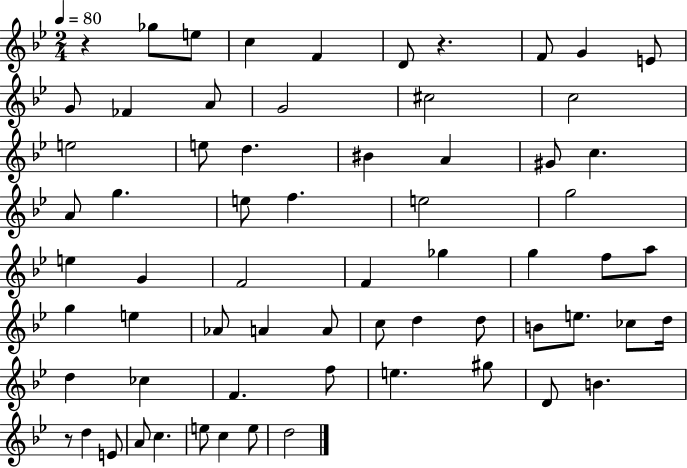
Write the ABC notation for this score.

X:1
T:
M:2/4
L:1/8
Q:1/4=80
K:Bb
z2 _g =e | c2 F2 | D z3 | F G2 =E |
G _F2 A | G4 | ^c4 | c4 |
=e4 | =e d3 | ^B2 A2 | ^G c3 |
A g3 | =e f3 | =e4 | g4 |
=e2 G2 | F4 | F2 _g2 | g2 f a |
g2 =e2 | _A =A2 =A | c d2 d | =B =e3/2 _c d/2 |
d2 _c2 | F3 f | =e3 ^g | D =B3 |
z d2 =E | A c3 | =e c2 =e | d4 |]